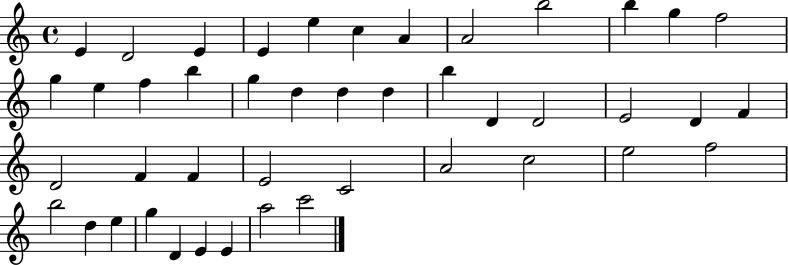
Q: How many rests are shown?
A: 0